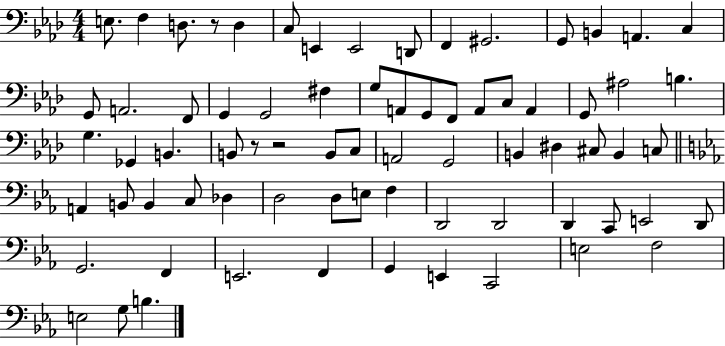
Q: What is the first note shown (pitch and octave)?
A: E3